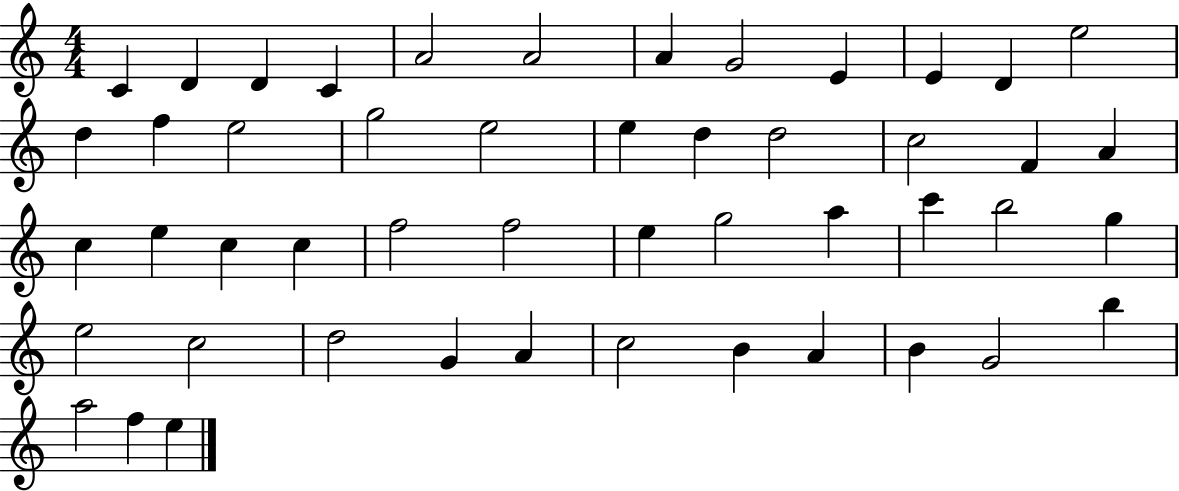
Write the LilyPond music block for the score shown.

{
  \clef treble
  \numericTimeSignature
  \time 4/4
  \key c \major
  c'4 d'4 d'4 c'4 | a'2 a'2 | a'4 g'2 e'4 | e'4 d'4 e''2 | \break d''4 f''4 e''2 | g''2 e''2 | e''4 d''4 d''2 | c''2 f'4 a'4 | \break c''4 e''4 c''4 c''4 | f''2 f''2 | e''4 g''2 a''4 | c'''4 b''2 g''4 | \break e''2 c''2 | d''2 g'4 a'4 | c''2 b'4 a'4 | b'4 g'2 b''4 | \break a''2 f''4 e''4 | \bar "|."
}